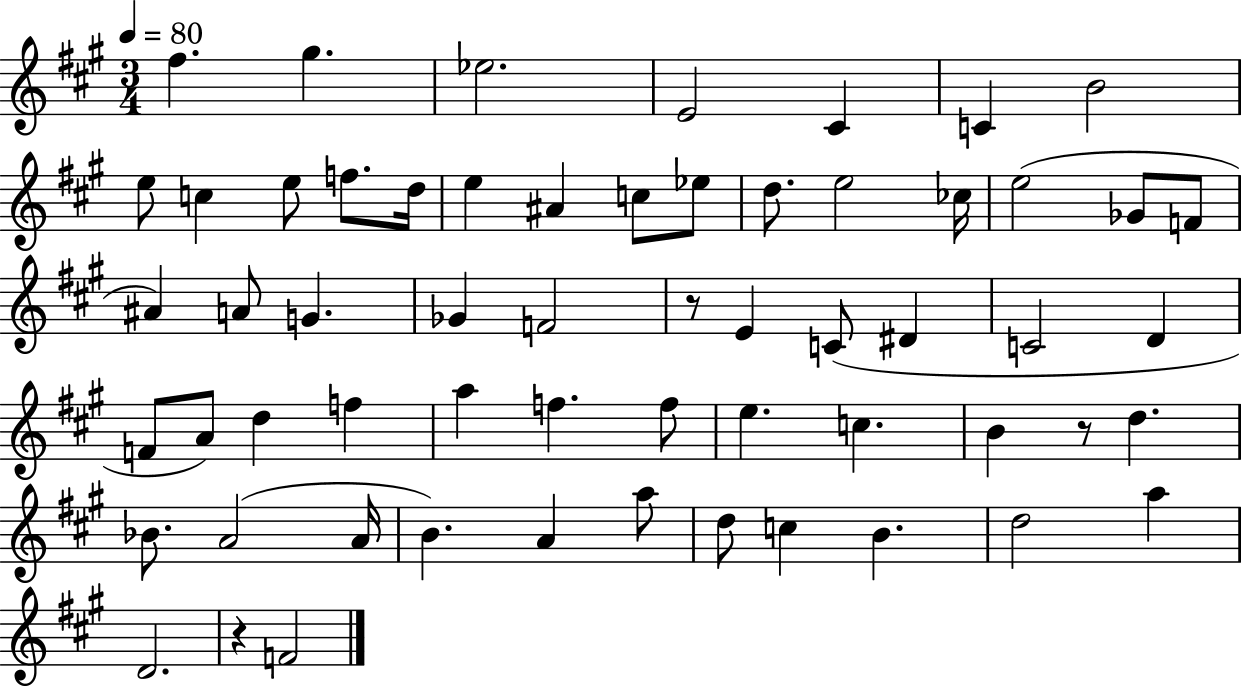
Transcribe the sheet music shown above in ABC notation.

X:1
T:
M:3/4
L:1/8
Q:1/4=80
K:A
f3 g3 | _e6 | E4 C2 | =C2 B4 |
e =c2 e =f3/2 d/2 | e2 ^A2 =c _e | d3/2 e4 _c/2 | (e4 _G =F |
^A2) =A =G3 | _G2 =F4 | z E2 (=C ^D2 | =C4 D2 |
=F A) d2 =f2 | a2 =f3 =f | e3 =c3 | B2 z d3 |
_B3/2 (A4 A/2 | B3) A2 a | d =c2 B3 | d4 a2 |
D6 | z2 =F4 |]